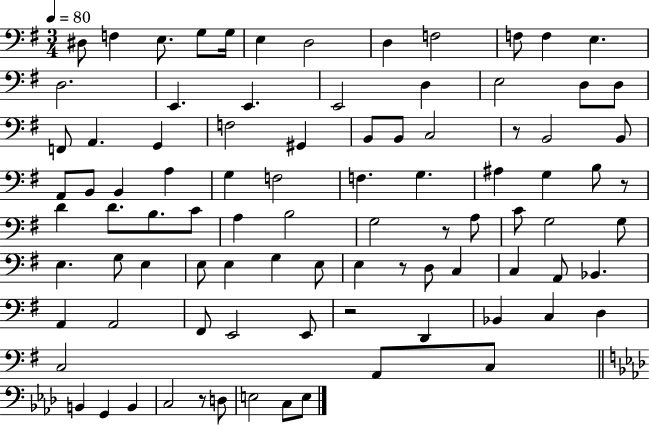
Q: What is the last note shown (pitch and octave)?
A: E3